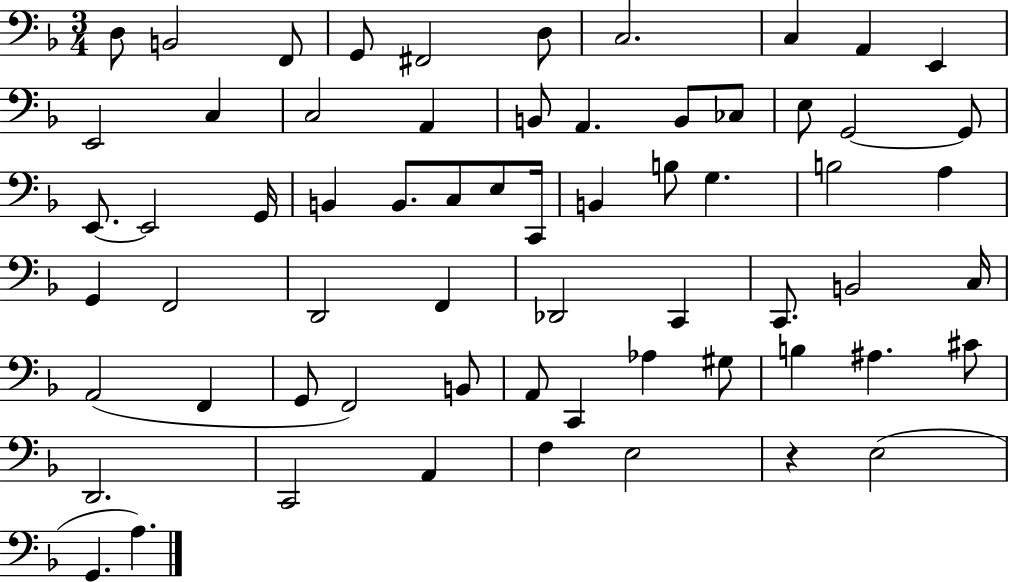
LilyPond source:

{
  \clef bass
  \numericTimeSignature
  \time 3/4
  \key f \major
  d8 b,2 f,8 | g,8 fis,2 d8 | c2. | c4 a,4 e,4 | \break e,2 c4 | c2 a,4 | b,8 a,4. b,8 ces8 | e8 g,2~ g,8 | \break e,8.~ e,2 g,16 | b,4 b,8. c8 e8 c,16 | b,4 b8 g4. | b2 a4 | \break g,4 f,2 | d,2 f,4 | des,2 c,4 | c,8. b,2 c16 | \break a,2( f,4 | g,8 f,2) b,8 | a,8 c,4 aes4 gis8 | b4 ais4. cis'8 | \break d,2. | c,2 a,4 | f4 e2 | r4 e2( | \break g,4. a4.) | \bar "|."
}